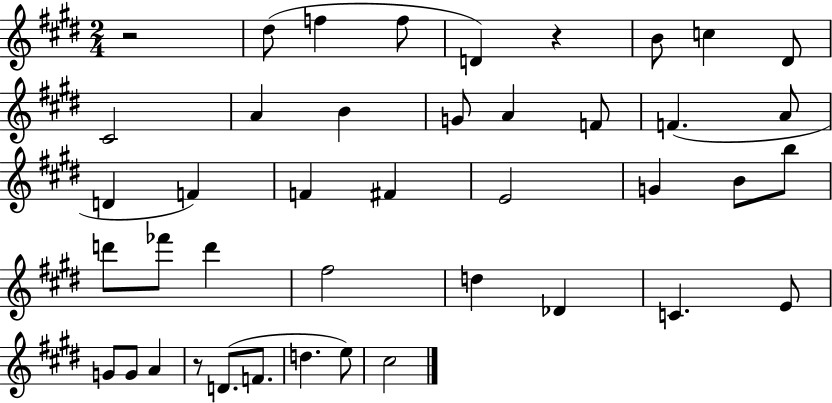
{
  \clef treble
  \numericTimeSignature
  \time 2/4
  \key e \major
  r2 | dis''8( f''4 f''8 | d'4) r4 | b'8 c''4 dis'8 | \break cis'2 | a'4 b'4 | g'8 a'4 f'8 | f'4.( a'8 | \break d'4 f'4) | f'4 fis'4 | e'2 | g'4 b'8 b''8 | \break d'''8 fes'''8 d'''4 | fis''2 | d''4 des'4 | c'4. e'8 | \break g'8 g'8 a'4 | r8 d'8.( f'8. | d''4. e''8) | cis''2 | \break \bar "|."
}